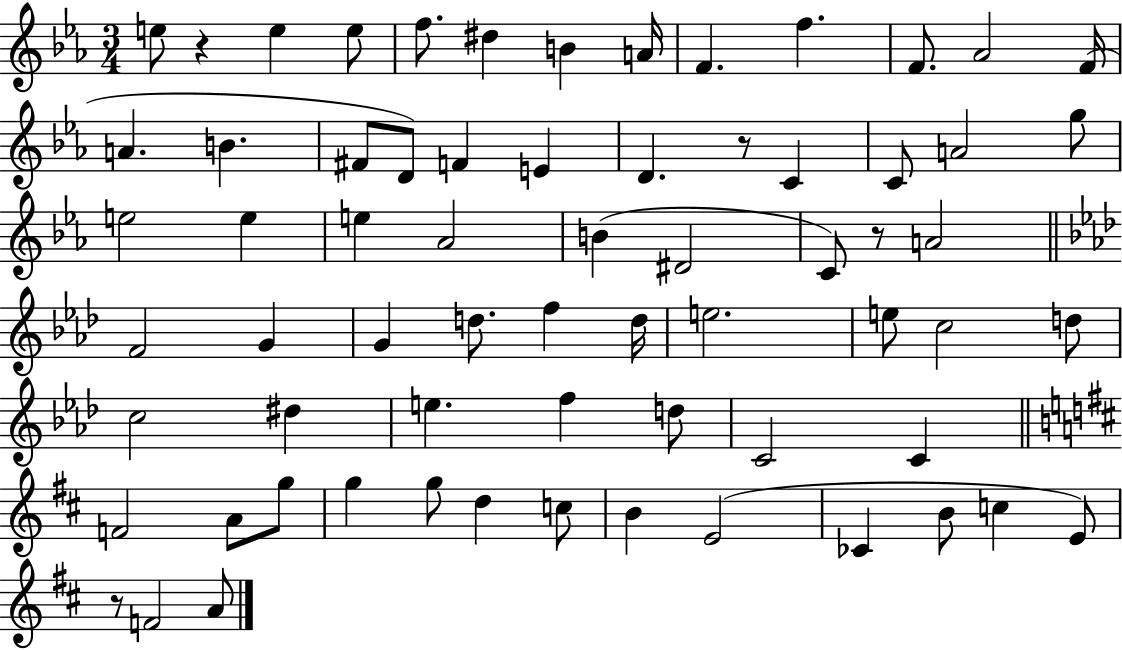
X:1
T:
M:3/4
L:1/8
K:Eb
=e z2 =e2 =e | f3/2 ^d2 =B2 =A/2 | F3 f3 | F3/2 A4 (F/2 |
=A3 =B3 | ^F D) =F2 =E2 | D3 z C2 | C =A4 g |
=e4 =e2 | =e2 A4 | (=B2 ^D4 | C) z =A4 ||
K:Ab
F4 G2 | G2 =d3/2 f2 =d/2 | =e6 | =e c4 =d |
c4 ^d2 | =e3 f2 =d | C4 C2 ||
K:D
=F4 A g | g2 g d2 =c | B2 (E4 | _C2 B =c2 E) |
z =F4 A |]